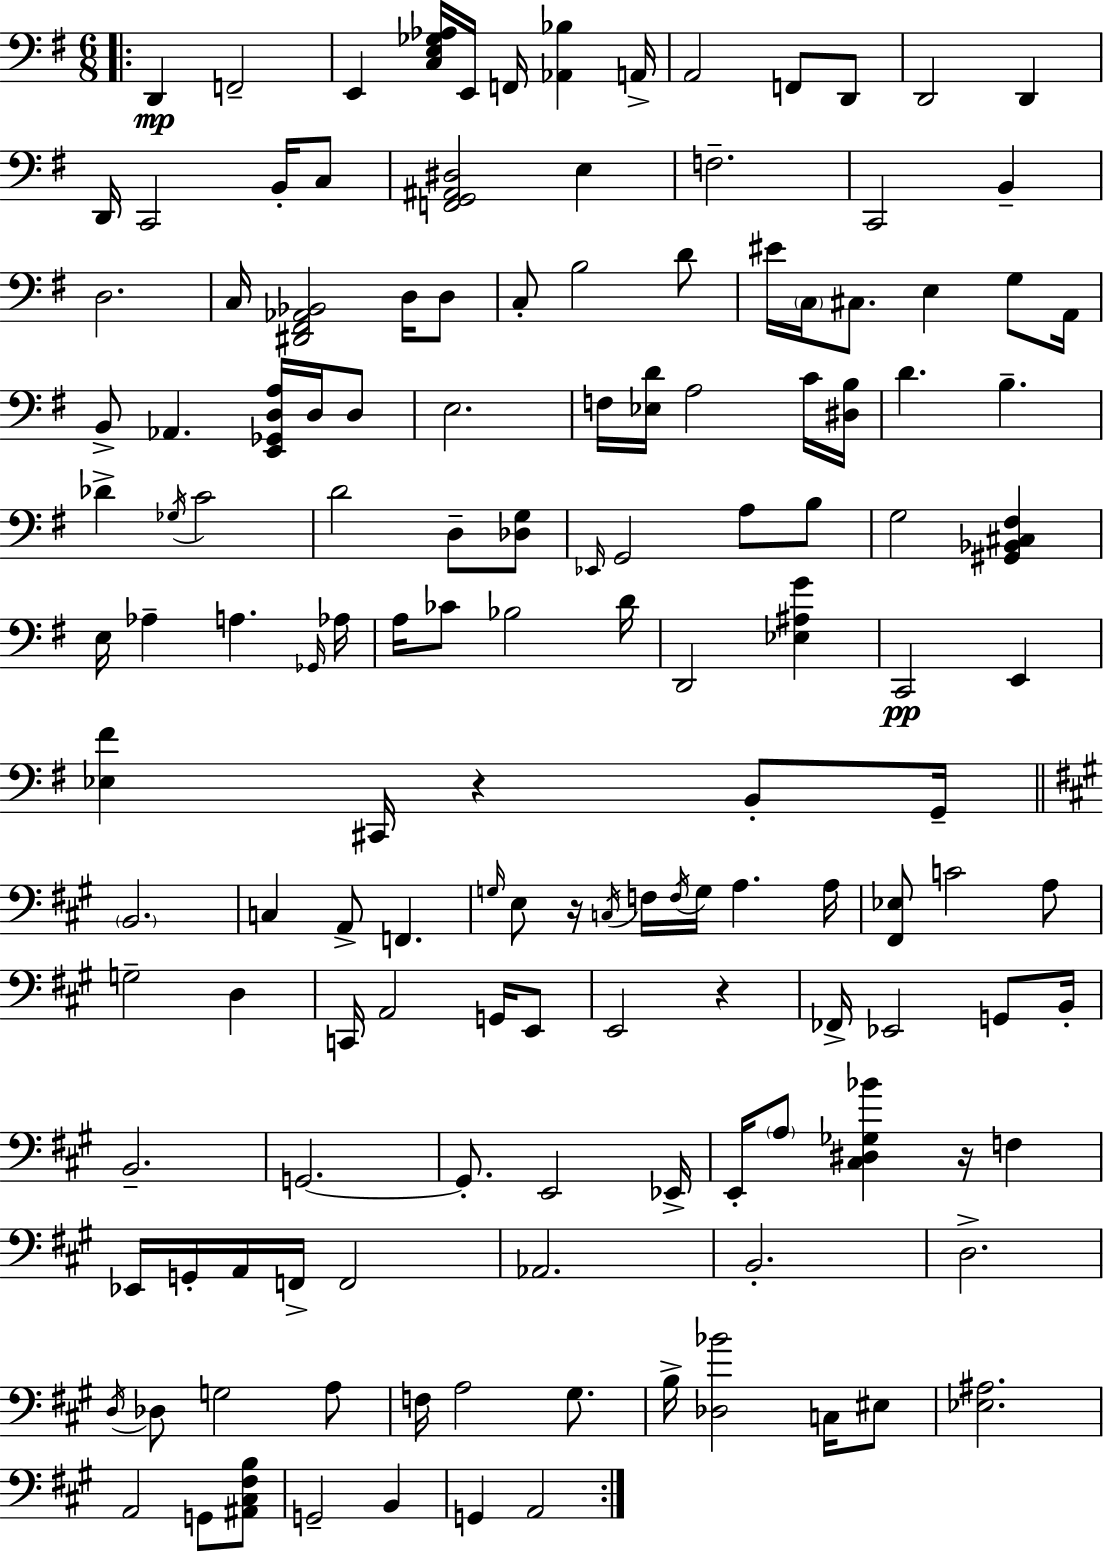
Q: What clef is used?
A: bass